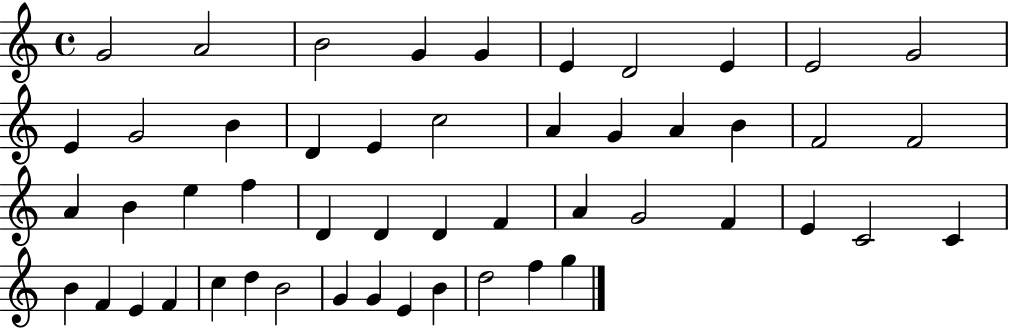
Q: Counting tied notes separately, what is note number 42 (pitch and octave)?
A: D5